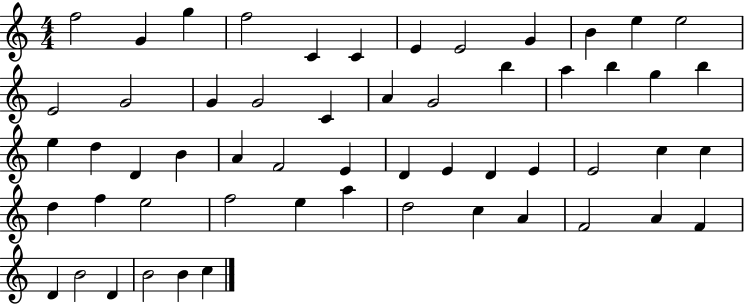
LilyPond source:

{
  \clef treble
  \numericTimeSignature
  \time 4/4
  \key c \major
  f''2 g'4 g''4 | f''2 c'4 c'4 | e'4 e'2 g'4 | b'4 e''4 e''2 | \break e'2 g'2 | g'4 g'2 c'4 | a'4 g'2 b''4 | a''4 b''4 g''4 b''4 | \break e''4 d''4 d'4 b'4 | a'4 f'2 e'4 | d'4 e'4 d'4 e'4 | e'2 c''4 c''4 | \break d''4 f''4 e''2 | f''2 e''4 a''4 | d''2 c''4 a'4 | f'2 a'4 f'4 | \break d'4 b'2 d'4 | b'2 b'4 c''4 | \bar "|."
}